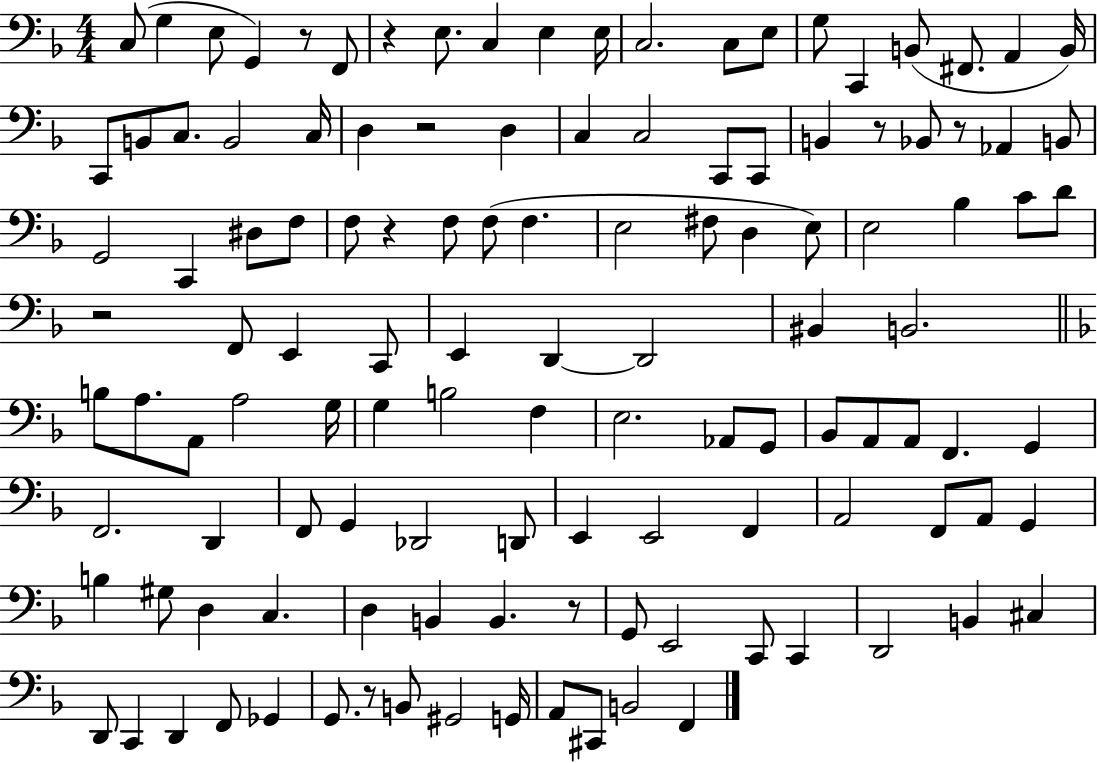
C3/e G3/q E3/e G2/q R/e F2/e R/q E3/e. C3/q E3/q E3/s C3/h. C3/e E3/e G3/e C2/q B2/e F#2/e. A2/q B2/s C2/e B2/e C3/e. B2/h C3/s D3/q R/h D3/q C3/q C3/h C2/e C2/e B2/q R/e Bb2/e R/e Ab2/q B2/e G2/h C2/q D#3/e F3/e F3/e R/q F3/e F3/e F3/q. E3/h F#3/e D3/q E3/e E3/h Bb3/q C4/e D4/e R/h F2/e E2/q C2/e E2/q D2/q D2/h B#2/q B2/h. B3/e A3/e. A2/e A3/h G3/s G3/q B3/h F3/q E3/h. Ab2/e G2/e Bb2/e A2/e A2/e F2/q. G2/q F2/h. D2/q F2/e G2/q Db2/h D2/e E2/q E2/h F2/q A2/h F2/e A2/e G2/q B3/q G#3/e D3/q C3/q. D3/q B2/q B2/q. R/e G2/e E2/h C2/e C2/q D2/h B2/q C#3/q D2/e C2/q D2/q F2/e Gb2/q G2/e. R/e B2/e G#2/h G2/s A2/e C#2/e B2/h F2/q